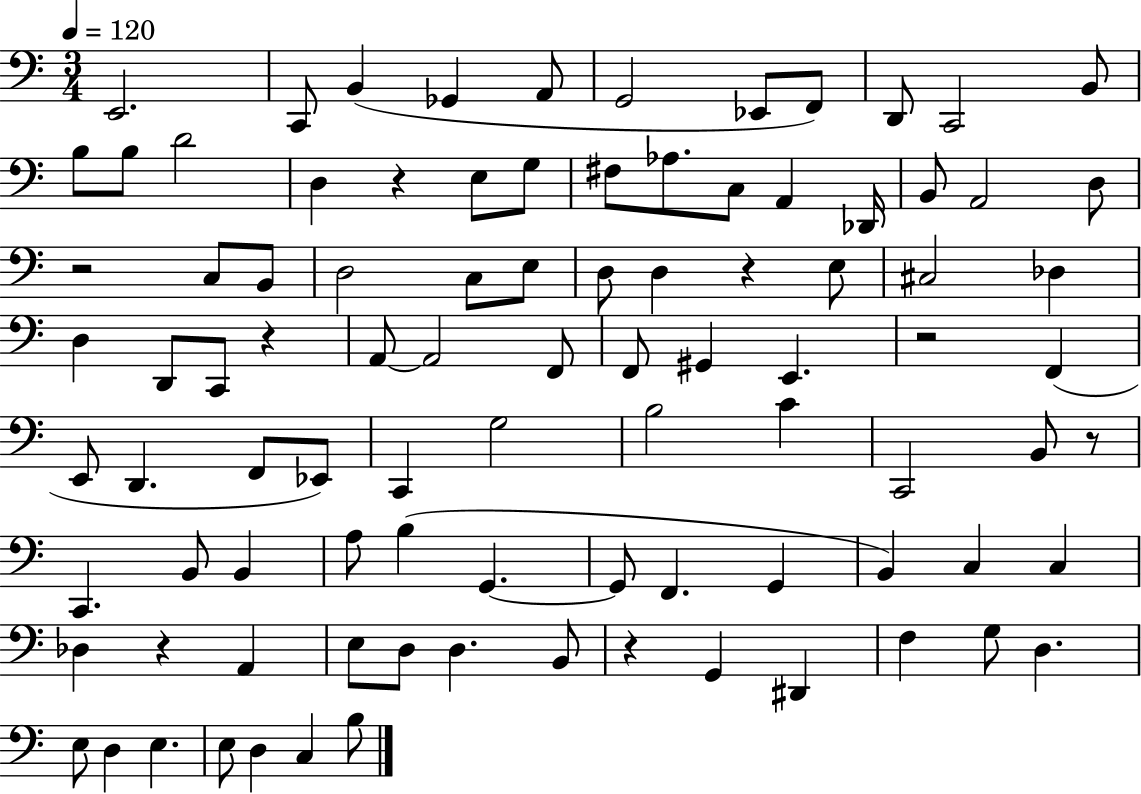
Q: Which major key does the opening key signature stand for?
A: C major